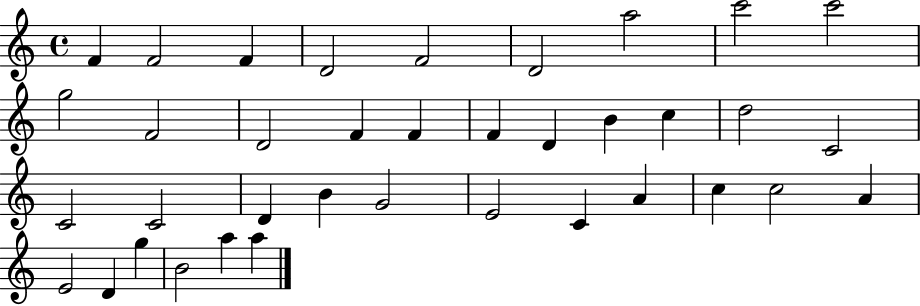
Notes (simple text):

F4/q F4/h F4/q D4/h F4/h D4/h A5/h C6/h C6/h G5/h F4/h D4/h F4/q F4/q F4/q D4/q B4/q C5/q D5/h C4/h C4/h C4/h D4/q B4/q G4/h E4/h C4/q A4/q C5/q C5/h A4/q E4/h D4/q G5/q B4/h A5/q A5/q